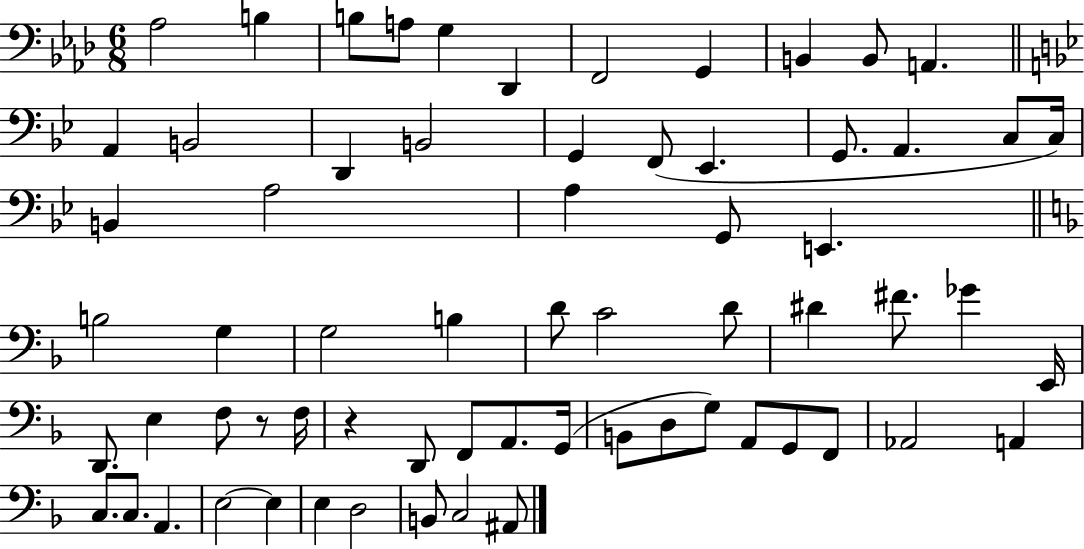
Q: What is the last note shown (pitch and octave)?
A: A#2